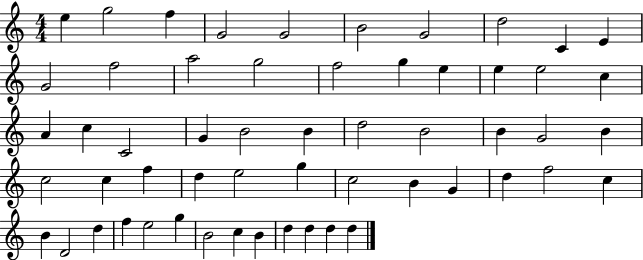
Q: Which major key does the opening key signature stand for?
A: C major